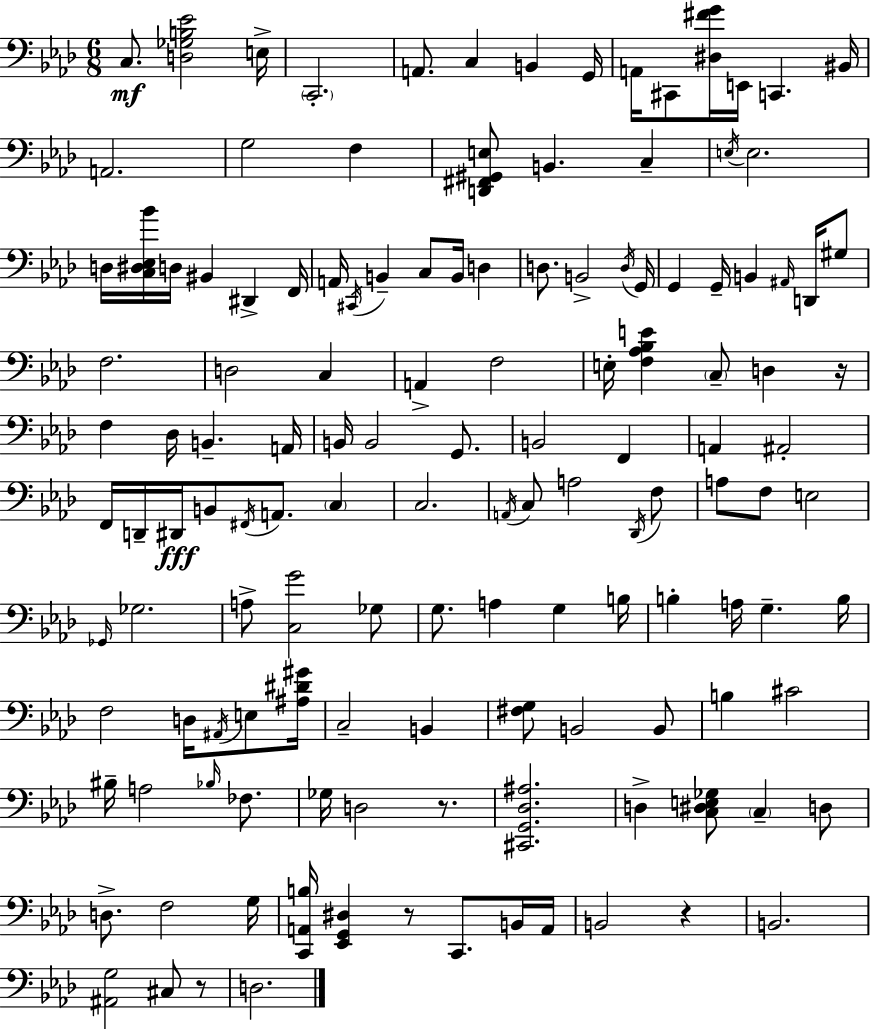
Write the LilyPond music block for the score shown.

{
  \clef bass
  \numericTimeSignature
  \time 6/8
  \key f \minor
  c8.\mf <d ges b ees'>2 e16-> | \parenthesize c,2.-. | a,8. c4 b,4 g,16 | a,16 cis,8 <dis fis' g'>16 e,16 c,4. bis,16 | \break a,2. | g2 f4 | <d, fis, gis, e>8 b,4. c4-- | \acciaccatura { e16 } e2. | \break d16 <c dis ees bes'>16 d16 bis,4 dis,4-> f,16 | a,16 \acciaccatura { cis,16 } b,4-- c8 b,16 d4 | d8. b,2-> \acciaccatura { d16 } g,16 | g,4 g,16-- b,4 \grace { ais,16 } d,16 gis8 | \break f2. | d2 c4 | a,4-> f2 | e16-. <f aes bes e'>4 \parenthesize c8-- d4 r16 | \break f4 des16 b,4.-- a,16 | b,16 b,2 g,8. | b,2 f,4 | a,4 ais,2-. | \break f,16 d,16-- dis,16\fff b,8 \acciaccatura { fis,16 } a,8. \parenthesize c4 | c2. | \acciaccatura { a,16 } c8 a2 \acciaccatura { des,16 } f8 | a8 f8 e2 | \break \grace { ges,16 } ges2. | a8-> <c g'>2 ges8 | g8. a4 g4 b16 | b4-. a16 g4.-- b16 | \break f2 d16 \acciaccatura { ais,16 } e8 <ais dis' gis'>16 | c2-- b,4 | <fis g>8 b,2 b,8 | b4 cis'2 | \break bis16-- a2 \grace { bes16 } fes8. | ges16 d2 r8. | <cis, g, des ais>2. | d4-> <c dis e ges>8 \parenthesize c4-- d8 | \break d8.-> f2 g16 | <c, a, b>16 <ees, g, dis>4 r8 c,8. b,16 a,16 | b,2 r4 | b,2. | \break <ais, g>2 cis8 r8 | d2. | \bar "|."
}